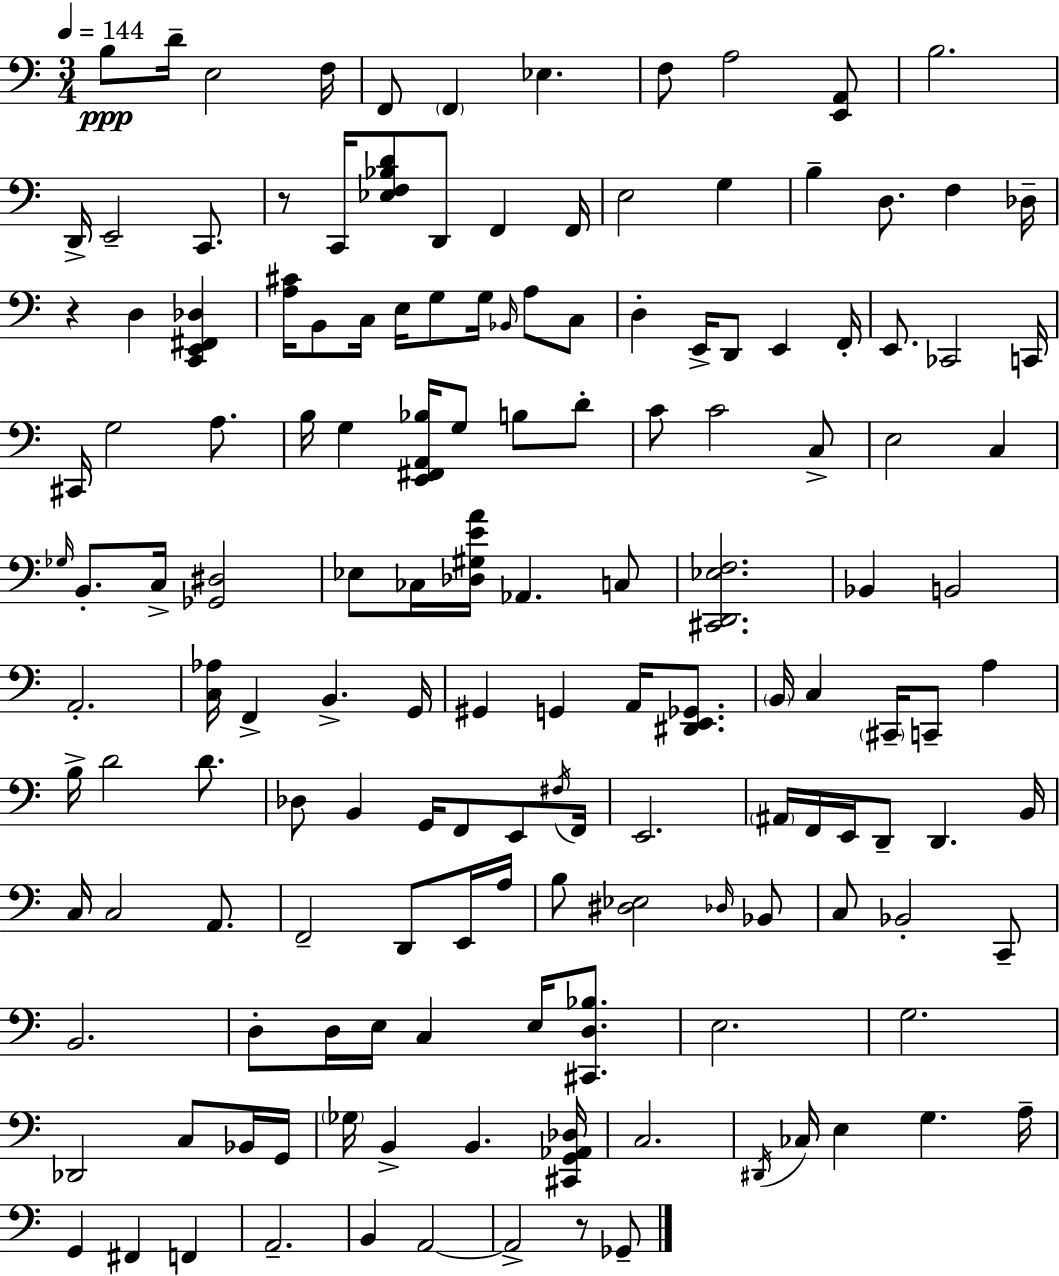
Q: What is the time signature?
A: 3/4